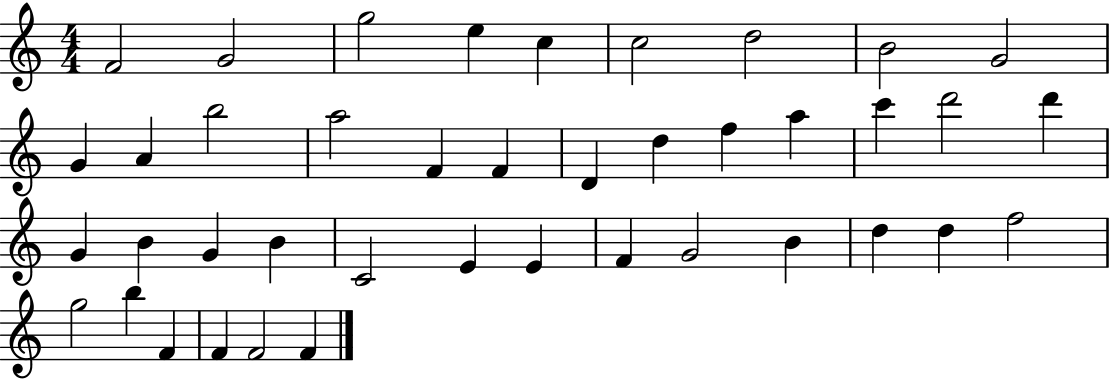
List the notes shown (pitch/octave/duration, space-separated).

F4/h G4/h G5/h E5/q C5/q C5/h D5/h B4/h G4/h G4/q A4/q B5/h A5/h F4/q F4/q D4/q D5/q F5/q A5/q C6/q D6/h D6/q G4/q B4/q G4/q B4/q C4/h E4/q E4/q F4/q G4/h B4/q D5/q D5/q F5/h G5/h B5/q F4/q F4/q F4/h F4/q